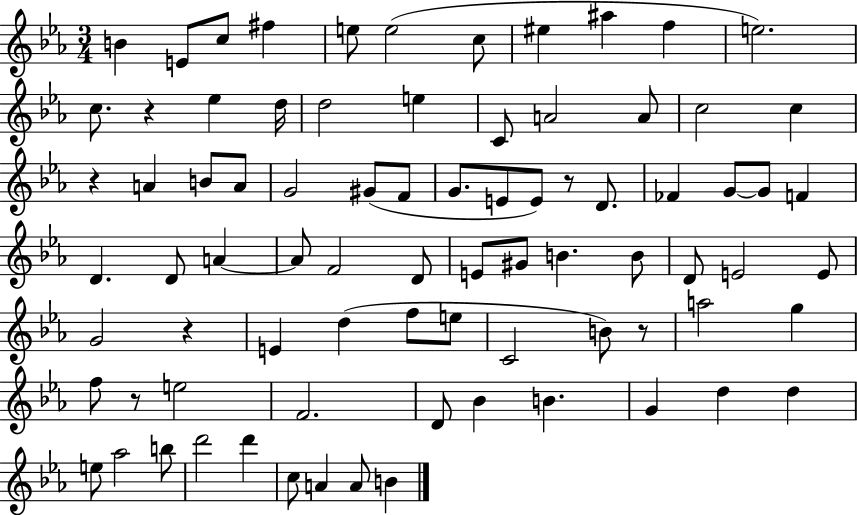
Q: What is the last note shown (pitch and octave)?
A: B4